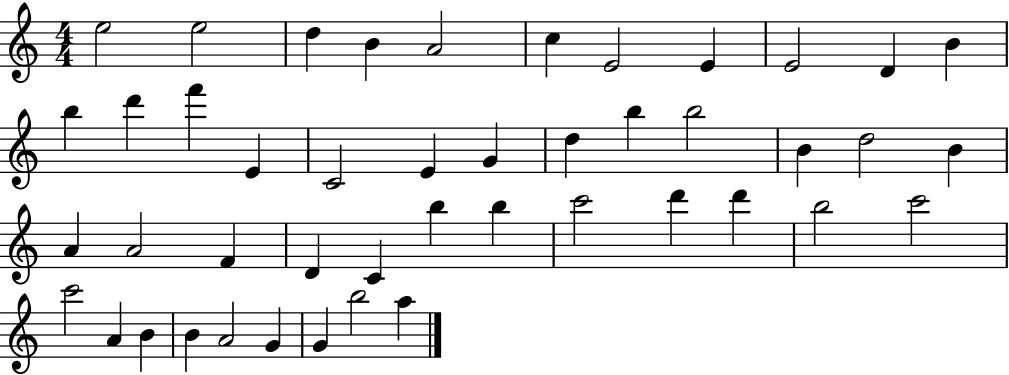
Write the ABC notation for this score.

X:1
T:
M:4/4
L:1/8
K:C
e4 e4 | d2 B2 A4 | c2 E4 E2 | E4 D2 B2 |
b2 d'2 f'2 E2 | C4 E2 G2 | d2 b2 b4 | B2 d4 B2 |
A2 A4 F2 | D2 C2 b2 b2 | c'4 d'2 d'2 | b4 c'4 |
c'4 A2 B2 | B2 A4 G2 | G2 b4 a2 |]